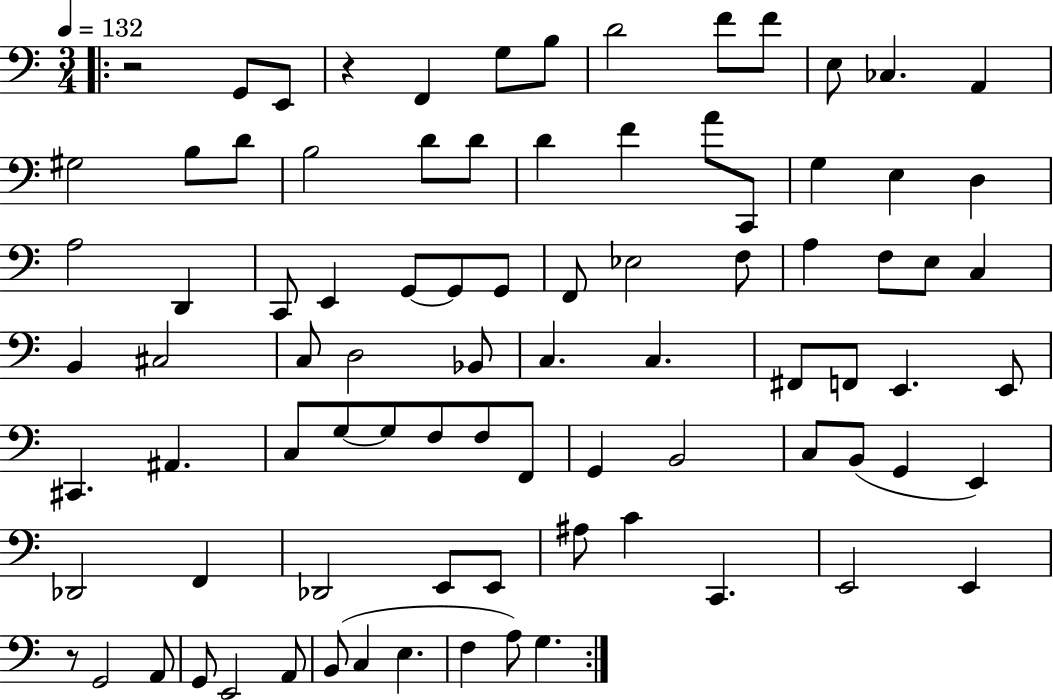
{
  \clef bass
  \numericTimeSignature
  \time 3/4
  \key c \major
  \tempo 4 = 132
  \repeat volta 2 { \bar ".|:" r2 g,8 e,8 | r4 f,4 g8 b8 | d'2 f'8 f'8 | e8 ces4. a,4 | \break gis2 b8 d'8 | b2 d'8 d'8 | d'4 f'4 a'8 c,8 | g4 e4 d4 | \break a2 d,4 | c,8 e,4 g,8~ g,8 g,8 | f,8 ees2 f8 | a4 f8 e8 c4 | \break b,4 cis2 | c8 d2 bes,8 | c4. c4. | fis,8 f,8 e,4. e,8 | \break cis,4. ais,4. | c8 g8~ g8 f8 f8 f,8 | g,4 b,2 | c8 b,8( g,4 e,4) | \break des,2 f,4 | des,2 e,8 e,8 | ais8 c'4 c,4. | e,2 e,4 | \break r8 g,2 a,8 | g,8 e,2 a,8 | b,8( c4 e4. | f4 a8) g4. | \break }
}